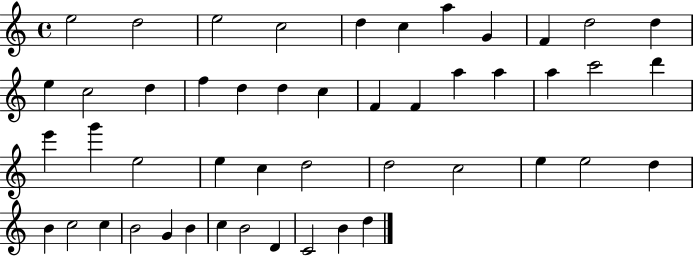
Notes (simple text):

E5/h D5/h E5/h C5/h D5/q C5/q A5/q G4/q F4/q D5/h D5/q E5/q C5/h D5/q F5/q D5/q D5/q C5/q F4/q F4/q A5/q A5/q A5/q C6/h D6/q E6/q G6/q E5/h E5/q C5/q D5/h D5/h C5/h E5/q E5/h D5/q B4/q C5/h C5/q B4/h G4/q B4/q C5/q B4/h D4/q C4/h B4/q D5/q